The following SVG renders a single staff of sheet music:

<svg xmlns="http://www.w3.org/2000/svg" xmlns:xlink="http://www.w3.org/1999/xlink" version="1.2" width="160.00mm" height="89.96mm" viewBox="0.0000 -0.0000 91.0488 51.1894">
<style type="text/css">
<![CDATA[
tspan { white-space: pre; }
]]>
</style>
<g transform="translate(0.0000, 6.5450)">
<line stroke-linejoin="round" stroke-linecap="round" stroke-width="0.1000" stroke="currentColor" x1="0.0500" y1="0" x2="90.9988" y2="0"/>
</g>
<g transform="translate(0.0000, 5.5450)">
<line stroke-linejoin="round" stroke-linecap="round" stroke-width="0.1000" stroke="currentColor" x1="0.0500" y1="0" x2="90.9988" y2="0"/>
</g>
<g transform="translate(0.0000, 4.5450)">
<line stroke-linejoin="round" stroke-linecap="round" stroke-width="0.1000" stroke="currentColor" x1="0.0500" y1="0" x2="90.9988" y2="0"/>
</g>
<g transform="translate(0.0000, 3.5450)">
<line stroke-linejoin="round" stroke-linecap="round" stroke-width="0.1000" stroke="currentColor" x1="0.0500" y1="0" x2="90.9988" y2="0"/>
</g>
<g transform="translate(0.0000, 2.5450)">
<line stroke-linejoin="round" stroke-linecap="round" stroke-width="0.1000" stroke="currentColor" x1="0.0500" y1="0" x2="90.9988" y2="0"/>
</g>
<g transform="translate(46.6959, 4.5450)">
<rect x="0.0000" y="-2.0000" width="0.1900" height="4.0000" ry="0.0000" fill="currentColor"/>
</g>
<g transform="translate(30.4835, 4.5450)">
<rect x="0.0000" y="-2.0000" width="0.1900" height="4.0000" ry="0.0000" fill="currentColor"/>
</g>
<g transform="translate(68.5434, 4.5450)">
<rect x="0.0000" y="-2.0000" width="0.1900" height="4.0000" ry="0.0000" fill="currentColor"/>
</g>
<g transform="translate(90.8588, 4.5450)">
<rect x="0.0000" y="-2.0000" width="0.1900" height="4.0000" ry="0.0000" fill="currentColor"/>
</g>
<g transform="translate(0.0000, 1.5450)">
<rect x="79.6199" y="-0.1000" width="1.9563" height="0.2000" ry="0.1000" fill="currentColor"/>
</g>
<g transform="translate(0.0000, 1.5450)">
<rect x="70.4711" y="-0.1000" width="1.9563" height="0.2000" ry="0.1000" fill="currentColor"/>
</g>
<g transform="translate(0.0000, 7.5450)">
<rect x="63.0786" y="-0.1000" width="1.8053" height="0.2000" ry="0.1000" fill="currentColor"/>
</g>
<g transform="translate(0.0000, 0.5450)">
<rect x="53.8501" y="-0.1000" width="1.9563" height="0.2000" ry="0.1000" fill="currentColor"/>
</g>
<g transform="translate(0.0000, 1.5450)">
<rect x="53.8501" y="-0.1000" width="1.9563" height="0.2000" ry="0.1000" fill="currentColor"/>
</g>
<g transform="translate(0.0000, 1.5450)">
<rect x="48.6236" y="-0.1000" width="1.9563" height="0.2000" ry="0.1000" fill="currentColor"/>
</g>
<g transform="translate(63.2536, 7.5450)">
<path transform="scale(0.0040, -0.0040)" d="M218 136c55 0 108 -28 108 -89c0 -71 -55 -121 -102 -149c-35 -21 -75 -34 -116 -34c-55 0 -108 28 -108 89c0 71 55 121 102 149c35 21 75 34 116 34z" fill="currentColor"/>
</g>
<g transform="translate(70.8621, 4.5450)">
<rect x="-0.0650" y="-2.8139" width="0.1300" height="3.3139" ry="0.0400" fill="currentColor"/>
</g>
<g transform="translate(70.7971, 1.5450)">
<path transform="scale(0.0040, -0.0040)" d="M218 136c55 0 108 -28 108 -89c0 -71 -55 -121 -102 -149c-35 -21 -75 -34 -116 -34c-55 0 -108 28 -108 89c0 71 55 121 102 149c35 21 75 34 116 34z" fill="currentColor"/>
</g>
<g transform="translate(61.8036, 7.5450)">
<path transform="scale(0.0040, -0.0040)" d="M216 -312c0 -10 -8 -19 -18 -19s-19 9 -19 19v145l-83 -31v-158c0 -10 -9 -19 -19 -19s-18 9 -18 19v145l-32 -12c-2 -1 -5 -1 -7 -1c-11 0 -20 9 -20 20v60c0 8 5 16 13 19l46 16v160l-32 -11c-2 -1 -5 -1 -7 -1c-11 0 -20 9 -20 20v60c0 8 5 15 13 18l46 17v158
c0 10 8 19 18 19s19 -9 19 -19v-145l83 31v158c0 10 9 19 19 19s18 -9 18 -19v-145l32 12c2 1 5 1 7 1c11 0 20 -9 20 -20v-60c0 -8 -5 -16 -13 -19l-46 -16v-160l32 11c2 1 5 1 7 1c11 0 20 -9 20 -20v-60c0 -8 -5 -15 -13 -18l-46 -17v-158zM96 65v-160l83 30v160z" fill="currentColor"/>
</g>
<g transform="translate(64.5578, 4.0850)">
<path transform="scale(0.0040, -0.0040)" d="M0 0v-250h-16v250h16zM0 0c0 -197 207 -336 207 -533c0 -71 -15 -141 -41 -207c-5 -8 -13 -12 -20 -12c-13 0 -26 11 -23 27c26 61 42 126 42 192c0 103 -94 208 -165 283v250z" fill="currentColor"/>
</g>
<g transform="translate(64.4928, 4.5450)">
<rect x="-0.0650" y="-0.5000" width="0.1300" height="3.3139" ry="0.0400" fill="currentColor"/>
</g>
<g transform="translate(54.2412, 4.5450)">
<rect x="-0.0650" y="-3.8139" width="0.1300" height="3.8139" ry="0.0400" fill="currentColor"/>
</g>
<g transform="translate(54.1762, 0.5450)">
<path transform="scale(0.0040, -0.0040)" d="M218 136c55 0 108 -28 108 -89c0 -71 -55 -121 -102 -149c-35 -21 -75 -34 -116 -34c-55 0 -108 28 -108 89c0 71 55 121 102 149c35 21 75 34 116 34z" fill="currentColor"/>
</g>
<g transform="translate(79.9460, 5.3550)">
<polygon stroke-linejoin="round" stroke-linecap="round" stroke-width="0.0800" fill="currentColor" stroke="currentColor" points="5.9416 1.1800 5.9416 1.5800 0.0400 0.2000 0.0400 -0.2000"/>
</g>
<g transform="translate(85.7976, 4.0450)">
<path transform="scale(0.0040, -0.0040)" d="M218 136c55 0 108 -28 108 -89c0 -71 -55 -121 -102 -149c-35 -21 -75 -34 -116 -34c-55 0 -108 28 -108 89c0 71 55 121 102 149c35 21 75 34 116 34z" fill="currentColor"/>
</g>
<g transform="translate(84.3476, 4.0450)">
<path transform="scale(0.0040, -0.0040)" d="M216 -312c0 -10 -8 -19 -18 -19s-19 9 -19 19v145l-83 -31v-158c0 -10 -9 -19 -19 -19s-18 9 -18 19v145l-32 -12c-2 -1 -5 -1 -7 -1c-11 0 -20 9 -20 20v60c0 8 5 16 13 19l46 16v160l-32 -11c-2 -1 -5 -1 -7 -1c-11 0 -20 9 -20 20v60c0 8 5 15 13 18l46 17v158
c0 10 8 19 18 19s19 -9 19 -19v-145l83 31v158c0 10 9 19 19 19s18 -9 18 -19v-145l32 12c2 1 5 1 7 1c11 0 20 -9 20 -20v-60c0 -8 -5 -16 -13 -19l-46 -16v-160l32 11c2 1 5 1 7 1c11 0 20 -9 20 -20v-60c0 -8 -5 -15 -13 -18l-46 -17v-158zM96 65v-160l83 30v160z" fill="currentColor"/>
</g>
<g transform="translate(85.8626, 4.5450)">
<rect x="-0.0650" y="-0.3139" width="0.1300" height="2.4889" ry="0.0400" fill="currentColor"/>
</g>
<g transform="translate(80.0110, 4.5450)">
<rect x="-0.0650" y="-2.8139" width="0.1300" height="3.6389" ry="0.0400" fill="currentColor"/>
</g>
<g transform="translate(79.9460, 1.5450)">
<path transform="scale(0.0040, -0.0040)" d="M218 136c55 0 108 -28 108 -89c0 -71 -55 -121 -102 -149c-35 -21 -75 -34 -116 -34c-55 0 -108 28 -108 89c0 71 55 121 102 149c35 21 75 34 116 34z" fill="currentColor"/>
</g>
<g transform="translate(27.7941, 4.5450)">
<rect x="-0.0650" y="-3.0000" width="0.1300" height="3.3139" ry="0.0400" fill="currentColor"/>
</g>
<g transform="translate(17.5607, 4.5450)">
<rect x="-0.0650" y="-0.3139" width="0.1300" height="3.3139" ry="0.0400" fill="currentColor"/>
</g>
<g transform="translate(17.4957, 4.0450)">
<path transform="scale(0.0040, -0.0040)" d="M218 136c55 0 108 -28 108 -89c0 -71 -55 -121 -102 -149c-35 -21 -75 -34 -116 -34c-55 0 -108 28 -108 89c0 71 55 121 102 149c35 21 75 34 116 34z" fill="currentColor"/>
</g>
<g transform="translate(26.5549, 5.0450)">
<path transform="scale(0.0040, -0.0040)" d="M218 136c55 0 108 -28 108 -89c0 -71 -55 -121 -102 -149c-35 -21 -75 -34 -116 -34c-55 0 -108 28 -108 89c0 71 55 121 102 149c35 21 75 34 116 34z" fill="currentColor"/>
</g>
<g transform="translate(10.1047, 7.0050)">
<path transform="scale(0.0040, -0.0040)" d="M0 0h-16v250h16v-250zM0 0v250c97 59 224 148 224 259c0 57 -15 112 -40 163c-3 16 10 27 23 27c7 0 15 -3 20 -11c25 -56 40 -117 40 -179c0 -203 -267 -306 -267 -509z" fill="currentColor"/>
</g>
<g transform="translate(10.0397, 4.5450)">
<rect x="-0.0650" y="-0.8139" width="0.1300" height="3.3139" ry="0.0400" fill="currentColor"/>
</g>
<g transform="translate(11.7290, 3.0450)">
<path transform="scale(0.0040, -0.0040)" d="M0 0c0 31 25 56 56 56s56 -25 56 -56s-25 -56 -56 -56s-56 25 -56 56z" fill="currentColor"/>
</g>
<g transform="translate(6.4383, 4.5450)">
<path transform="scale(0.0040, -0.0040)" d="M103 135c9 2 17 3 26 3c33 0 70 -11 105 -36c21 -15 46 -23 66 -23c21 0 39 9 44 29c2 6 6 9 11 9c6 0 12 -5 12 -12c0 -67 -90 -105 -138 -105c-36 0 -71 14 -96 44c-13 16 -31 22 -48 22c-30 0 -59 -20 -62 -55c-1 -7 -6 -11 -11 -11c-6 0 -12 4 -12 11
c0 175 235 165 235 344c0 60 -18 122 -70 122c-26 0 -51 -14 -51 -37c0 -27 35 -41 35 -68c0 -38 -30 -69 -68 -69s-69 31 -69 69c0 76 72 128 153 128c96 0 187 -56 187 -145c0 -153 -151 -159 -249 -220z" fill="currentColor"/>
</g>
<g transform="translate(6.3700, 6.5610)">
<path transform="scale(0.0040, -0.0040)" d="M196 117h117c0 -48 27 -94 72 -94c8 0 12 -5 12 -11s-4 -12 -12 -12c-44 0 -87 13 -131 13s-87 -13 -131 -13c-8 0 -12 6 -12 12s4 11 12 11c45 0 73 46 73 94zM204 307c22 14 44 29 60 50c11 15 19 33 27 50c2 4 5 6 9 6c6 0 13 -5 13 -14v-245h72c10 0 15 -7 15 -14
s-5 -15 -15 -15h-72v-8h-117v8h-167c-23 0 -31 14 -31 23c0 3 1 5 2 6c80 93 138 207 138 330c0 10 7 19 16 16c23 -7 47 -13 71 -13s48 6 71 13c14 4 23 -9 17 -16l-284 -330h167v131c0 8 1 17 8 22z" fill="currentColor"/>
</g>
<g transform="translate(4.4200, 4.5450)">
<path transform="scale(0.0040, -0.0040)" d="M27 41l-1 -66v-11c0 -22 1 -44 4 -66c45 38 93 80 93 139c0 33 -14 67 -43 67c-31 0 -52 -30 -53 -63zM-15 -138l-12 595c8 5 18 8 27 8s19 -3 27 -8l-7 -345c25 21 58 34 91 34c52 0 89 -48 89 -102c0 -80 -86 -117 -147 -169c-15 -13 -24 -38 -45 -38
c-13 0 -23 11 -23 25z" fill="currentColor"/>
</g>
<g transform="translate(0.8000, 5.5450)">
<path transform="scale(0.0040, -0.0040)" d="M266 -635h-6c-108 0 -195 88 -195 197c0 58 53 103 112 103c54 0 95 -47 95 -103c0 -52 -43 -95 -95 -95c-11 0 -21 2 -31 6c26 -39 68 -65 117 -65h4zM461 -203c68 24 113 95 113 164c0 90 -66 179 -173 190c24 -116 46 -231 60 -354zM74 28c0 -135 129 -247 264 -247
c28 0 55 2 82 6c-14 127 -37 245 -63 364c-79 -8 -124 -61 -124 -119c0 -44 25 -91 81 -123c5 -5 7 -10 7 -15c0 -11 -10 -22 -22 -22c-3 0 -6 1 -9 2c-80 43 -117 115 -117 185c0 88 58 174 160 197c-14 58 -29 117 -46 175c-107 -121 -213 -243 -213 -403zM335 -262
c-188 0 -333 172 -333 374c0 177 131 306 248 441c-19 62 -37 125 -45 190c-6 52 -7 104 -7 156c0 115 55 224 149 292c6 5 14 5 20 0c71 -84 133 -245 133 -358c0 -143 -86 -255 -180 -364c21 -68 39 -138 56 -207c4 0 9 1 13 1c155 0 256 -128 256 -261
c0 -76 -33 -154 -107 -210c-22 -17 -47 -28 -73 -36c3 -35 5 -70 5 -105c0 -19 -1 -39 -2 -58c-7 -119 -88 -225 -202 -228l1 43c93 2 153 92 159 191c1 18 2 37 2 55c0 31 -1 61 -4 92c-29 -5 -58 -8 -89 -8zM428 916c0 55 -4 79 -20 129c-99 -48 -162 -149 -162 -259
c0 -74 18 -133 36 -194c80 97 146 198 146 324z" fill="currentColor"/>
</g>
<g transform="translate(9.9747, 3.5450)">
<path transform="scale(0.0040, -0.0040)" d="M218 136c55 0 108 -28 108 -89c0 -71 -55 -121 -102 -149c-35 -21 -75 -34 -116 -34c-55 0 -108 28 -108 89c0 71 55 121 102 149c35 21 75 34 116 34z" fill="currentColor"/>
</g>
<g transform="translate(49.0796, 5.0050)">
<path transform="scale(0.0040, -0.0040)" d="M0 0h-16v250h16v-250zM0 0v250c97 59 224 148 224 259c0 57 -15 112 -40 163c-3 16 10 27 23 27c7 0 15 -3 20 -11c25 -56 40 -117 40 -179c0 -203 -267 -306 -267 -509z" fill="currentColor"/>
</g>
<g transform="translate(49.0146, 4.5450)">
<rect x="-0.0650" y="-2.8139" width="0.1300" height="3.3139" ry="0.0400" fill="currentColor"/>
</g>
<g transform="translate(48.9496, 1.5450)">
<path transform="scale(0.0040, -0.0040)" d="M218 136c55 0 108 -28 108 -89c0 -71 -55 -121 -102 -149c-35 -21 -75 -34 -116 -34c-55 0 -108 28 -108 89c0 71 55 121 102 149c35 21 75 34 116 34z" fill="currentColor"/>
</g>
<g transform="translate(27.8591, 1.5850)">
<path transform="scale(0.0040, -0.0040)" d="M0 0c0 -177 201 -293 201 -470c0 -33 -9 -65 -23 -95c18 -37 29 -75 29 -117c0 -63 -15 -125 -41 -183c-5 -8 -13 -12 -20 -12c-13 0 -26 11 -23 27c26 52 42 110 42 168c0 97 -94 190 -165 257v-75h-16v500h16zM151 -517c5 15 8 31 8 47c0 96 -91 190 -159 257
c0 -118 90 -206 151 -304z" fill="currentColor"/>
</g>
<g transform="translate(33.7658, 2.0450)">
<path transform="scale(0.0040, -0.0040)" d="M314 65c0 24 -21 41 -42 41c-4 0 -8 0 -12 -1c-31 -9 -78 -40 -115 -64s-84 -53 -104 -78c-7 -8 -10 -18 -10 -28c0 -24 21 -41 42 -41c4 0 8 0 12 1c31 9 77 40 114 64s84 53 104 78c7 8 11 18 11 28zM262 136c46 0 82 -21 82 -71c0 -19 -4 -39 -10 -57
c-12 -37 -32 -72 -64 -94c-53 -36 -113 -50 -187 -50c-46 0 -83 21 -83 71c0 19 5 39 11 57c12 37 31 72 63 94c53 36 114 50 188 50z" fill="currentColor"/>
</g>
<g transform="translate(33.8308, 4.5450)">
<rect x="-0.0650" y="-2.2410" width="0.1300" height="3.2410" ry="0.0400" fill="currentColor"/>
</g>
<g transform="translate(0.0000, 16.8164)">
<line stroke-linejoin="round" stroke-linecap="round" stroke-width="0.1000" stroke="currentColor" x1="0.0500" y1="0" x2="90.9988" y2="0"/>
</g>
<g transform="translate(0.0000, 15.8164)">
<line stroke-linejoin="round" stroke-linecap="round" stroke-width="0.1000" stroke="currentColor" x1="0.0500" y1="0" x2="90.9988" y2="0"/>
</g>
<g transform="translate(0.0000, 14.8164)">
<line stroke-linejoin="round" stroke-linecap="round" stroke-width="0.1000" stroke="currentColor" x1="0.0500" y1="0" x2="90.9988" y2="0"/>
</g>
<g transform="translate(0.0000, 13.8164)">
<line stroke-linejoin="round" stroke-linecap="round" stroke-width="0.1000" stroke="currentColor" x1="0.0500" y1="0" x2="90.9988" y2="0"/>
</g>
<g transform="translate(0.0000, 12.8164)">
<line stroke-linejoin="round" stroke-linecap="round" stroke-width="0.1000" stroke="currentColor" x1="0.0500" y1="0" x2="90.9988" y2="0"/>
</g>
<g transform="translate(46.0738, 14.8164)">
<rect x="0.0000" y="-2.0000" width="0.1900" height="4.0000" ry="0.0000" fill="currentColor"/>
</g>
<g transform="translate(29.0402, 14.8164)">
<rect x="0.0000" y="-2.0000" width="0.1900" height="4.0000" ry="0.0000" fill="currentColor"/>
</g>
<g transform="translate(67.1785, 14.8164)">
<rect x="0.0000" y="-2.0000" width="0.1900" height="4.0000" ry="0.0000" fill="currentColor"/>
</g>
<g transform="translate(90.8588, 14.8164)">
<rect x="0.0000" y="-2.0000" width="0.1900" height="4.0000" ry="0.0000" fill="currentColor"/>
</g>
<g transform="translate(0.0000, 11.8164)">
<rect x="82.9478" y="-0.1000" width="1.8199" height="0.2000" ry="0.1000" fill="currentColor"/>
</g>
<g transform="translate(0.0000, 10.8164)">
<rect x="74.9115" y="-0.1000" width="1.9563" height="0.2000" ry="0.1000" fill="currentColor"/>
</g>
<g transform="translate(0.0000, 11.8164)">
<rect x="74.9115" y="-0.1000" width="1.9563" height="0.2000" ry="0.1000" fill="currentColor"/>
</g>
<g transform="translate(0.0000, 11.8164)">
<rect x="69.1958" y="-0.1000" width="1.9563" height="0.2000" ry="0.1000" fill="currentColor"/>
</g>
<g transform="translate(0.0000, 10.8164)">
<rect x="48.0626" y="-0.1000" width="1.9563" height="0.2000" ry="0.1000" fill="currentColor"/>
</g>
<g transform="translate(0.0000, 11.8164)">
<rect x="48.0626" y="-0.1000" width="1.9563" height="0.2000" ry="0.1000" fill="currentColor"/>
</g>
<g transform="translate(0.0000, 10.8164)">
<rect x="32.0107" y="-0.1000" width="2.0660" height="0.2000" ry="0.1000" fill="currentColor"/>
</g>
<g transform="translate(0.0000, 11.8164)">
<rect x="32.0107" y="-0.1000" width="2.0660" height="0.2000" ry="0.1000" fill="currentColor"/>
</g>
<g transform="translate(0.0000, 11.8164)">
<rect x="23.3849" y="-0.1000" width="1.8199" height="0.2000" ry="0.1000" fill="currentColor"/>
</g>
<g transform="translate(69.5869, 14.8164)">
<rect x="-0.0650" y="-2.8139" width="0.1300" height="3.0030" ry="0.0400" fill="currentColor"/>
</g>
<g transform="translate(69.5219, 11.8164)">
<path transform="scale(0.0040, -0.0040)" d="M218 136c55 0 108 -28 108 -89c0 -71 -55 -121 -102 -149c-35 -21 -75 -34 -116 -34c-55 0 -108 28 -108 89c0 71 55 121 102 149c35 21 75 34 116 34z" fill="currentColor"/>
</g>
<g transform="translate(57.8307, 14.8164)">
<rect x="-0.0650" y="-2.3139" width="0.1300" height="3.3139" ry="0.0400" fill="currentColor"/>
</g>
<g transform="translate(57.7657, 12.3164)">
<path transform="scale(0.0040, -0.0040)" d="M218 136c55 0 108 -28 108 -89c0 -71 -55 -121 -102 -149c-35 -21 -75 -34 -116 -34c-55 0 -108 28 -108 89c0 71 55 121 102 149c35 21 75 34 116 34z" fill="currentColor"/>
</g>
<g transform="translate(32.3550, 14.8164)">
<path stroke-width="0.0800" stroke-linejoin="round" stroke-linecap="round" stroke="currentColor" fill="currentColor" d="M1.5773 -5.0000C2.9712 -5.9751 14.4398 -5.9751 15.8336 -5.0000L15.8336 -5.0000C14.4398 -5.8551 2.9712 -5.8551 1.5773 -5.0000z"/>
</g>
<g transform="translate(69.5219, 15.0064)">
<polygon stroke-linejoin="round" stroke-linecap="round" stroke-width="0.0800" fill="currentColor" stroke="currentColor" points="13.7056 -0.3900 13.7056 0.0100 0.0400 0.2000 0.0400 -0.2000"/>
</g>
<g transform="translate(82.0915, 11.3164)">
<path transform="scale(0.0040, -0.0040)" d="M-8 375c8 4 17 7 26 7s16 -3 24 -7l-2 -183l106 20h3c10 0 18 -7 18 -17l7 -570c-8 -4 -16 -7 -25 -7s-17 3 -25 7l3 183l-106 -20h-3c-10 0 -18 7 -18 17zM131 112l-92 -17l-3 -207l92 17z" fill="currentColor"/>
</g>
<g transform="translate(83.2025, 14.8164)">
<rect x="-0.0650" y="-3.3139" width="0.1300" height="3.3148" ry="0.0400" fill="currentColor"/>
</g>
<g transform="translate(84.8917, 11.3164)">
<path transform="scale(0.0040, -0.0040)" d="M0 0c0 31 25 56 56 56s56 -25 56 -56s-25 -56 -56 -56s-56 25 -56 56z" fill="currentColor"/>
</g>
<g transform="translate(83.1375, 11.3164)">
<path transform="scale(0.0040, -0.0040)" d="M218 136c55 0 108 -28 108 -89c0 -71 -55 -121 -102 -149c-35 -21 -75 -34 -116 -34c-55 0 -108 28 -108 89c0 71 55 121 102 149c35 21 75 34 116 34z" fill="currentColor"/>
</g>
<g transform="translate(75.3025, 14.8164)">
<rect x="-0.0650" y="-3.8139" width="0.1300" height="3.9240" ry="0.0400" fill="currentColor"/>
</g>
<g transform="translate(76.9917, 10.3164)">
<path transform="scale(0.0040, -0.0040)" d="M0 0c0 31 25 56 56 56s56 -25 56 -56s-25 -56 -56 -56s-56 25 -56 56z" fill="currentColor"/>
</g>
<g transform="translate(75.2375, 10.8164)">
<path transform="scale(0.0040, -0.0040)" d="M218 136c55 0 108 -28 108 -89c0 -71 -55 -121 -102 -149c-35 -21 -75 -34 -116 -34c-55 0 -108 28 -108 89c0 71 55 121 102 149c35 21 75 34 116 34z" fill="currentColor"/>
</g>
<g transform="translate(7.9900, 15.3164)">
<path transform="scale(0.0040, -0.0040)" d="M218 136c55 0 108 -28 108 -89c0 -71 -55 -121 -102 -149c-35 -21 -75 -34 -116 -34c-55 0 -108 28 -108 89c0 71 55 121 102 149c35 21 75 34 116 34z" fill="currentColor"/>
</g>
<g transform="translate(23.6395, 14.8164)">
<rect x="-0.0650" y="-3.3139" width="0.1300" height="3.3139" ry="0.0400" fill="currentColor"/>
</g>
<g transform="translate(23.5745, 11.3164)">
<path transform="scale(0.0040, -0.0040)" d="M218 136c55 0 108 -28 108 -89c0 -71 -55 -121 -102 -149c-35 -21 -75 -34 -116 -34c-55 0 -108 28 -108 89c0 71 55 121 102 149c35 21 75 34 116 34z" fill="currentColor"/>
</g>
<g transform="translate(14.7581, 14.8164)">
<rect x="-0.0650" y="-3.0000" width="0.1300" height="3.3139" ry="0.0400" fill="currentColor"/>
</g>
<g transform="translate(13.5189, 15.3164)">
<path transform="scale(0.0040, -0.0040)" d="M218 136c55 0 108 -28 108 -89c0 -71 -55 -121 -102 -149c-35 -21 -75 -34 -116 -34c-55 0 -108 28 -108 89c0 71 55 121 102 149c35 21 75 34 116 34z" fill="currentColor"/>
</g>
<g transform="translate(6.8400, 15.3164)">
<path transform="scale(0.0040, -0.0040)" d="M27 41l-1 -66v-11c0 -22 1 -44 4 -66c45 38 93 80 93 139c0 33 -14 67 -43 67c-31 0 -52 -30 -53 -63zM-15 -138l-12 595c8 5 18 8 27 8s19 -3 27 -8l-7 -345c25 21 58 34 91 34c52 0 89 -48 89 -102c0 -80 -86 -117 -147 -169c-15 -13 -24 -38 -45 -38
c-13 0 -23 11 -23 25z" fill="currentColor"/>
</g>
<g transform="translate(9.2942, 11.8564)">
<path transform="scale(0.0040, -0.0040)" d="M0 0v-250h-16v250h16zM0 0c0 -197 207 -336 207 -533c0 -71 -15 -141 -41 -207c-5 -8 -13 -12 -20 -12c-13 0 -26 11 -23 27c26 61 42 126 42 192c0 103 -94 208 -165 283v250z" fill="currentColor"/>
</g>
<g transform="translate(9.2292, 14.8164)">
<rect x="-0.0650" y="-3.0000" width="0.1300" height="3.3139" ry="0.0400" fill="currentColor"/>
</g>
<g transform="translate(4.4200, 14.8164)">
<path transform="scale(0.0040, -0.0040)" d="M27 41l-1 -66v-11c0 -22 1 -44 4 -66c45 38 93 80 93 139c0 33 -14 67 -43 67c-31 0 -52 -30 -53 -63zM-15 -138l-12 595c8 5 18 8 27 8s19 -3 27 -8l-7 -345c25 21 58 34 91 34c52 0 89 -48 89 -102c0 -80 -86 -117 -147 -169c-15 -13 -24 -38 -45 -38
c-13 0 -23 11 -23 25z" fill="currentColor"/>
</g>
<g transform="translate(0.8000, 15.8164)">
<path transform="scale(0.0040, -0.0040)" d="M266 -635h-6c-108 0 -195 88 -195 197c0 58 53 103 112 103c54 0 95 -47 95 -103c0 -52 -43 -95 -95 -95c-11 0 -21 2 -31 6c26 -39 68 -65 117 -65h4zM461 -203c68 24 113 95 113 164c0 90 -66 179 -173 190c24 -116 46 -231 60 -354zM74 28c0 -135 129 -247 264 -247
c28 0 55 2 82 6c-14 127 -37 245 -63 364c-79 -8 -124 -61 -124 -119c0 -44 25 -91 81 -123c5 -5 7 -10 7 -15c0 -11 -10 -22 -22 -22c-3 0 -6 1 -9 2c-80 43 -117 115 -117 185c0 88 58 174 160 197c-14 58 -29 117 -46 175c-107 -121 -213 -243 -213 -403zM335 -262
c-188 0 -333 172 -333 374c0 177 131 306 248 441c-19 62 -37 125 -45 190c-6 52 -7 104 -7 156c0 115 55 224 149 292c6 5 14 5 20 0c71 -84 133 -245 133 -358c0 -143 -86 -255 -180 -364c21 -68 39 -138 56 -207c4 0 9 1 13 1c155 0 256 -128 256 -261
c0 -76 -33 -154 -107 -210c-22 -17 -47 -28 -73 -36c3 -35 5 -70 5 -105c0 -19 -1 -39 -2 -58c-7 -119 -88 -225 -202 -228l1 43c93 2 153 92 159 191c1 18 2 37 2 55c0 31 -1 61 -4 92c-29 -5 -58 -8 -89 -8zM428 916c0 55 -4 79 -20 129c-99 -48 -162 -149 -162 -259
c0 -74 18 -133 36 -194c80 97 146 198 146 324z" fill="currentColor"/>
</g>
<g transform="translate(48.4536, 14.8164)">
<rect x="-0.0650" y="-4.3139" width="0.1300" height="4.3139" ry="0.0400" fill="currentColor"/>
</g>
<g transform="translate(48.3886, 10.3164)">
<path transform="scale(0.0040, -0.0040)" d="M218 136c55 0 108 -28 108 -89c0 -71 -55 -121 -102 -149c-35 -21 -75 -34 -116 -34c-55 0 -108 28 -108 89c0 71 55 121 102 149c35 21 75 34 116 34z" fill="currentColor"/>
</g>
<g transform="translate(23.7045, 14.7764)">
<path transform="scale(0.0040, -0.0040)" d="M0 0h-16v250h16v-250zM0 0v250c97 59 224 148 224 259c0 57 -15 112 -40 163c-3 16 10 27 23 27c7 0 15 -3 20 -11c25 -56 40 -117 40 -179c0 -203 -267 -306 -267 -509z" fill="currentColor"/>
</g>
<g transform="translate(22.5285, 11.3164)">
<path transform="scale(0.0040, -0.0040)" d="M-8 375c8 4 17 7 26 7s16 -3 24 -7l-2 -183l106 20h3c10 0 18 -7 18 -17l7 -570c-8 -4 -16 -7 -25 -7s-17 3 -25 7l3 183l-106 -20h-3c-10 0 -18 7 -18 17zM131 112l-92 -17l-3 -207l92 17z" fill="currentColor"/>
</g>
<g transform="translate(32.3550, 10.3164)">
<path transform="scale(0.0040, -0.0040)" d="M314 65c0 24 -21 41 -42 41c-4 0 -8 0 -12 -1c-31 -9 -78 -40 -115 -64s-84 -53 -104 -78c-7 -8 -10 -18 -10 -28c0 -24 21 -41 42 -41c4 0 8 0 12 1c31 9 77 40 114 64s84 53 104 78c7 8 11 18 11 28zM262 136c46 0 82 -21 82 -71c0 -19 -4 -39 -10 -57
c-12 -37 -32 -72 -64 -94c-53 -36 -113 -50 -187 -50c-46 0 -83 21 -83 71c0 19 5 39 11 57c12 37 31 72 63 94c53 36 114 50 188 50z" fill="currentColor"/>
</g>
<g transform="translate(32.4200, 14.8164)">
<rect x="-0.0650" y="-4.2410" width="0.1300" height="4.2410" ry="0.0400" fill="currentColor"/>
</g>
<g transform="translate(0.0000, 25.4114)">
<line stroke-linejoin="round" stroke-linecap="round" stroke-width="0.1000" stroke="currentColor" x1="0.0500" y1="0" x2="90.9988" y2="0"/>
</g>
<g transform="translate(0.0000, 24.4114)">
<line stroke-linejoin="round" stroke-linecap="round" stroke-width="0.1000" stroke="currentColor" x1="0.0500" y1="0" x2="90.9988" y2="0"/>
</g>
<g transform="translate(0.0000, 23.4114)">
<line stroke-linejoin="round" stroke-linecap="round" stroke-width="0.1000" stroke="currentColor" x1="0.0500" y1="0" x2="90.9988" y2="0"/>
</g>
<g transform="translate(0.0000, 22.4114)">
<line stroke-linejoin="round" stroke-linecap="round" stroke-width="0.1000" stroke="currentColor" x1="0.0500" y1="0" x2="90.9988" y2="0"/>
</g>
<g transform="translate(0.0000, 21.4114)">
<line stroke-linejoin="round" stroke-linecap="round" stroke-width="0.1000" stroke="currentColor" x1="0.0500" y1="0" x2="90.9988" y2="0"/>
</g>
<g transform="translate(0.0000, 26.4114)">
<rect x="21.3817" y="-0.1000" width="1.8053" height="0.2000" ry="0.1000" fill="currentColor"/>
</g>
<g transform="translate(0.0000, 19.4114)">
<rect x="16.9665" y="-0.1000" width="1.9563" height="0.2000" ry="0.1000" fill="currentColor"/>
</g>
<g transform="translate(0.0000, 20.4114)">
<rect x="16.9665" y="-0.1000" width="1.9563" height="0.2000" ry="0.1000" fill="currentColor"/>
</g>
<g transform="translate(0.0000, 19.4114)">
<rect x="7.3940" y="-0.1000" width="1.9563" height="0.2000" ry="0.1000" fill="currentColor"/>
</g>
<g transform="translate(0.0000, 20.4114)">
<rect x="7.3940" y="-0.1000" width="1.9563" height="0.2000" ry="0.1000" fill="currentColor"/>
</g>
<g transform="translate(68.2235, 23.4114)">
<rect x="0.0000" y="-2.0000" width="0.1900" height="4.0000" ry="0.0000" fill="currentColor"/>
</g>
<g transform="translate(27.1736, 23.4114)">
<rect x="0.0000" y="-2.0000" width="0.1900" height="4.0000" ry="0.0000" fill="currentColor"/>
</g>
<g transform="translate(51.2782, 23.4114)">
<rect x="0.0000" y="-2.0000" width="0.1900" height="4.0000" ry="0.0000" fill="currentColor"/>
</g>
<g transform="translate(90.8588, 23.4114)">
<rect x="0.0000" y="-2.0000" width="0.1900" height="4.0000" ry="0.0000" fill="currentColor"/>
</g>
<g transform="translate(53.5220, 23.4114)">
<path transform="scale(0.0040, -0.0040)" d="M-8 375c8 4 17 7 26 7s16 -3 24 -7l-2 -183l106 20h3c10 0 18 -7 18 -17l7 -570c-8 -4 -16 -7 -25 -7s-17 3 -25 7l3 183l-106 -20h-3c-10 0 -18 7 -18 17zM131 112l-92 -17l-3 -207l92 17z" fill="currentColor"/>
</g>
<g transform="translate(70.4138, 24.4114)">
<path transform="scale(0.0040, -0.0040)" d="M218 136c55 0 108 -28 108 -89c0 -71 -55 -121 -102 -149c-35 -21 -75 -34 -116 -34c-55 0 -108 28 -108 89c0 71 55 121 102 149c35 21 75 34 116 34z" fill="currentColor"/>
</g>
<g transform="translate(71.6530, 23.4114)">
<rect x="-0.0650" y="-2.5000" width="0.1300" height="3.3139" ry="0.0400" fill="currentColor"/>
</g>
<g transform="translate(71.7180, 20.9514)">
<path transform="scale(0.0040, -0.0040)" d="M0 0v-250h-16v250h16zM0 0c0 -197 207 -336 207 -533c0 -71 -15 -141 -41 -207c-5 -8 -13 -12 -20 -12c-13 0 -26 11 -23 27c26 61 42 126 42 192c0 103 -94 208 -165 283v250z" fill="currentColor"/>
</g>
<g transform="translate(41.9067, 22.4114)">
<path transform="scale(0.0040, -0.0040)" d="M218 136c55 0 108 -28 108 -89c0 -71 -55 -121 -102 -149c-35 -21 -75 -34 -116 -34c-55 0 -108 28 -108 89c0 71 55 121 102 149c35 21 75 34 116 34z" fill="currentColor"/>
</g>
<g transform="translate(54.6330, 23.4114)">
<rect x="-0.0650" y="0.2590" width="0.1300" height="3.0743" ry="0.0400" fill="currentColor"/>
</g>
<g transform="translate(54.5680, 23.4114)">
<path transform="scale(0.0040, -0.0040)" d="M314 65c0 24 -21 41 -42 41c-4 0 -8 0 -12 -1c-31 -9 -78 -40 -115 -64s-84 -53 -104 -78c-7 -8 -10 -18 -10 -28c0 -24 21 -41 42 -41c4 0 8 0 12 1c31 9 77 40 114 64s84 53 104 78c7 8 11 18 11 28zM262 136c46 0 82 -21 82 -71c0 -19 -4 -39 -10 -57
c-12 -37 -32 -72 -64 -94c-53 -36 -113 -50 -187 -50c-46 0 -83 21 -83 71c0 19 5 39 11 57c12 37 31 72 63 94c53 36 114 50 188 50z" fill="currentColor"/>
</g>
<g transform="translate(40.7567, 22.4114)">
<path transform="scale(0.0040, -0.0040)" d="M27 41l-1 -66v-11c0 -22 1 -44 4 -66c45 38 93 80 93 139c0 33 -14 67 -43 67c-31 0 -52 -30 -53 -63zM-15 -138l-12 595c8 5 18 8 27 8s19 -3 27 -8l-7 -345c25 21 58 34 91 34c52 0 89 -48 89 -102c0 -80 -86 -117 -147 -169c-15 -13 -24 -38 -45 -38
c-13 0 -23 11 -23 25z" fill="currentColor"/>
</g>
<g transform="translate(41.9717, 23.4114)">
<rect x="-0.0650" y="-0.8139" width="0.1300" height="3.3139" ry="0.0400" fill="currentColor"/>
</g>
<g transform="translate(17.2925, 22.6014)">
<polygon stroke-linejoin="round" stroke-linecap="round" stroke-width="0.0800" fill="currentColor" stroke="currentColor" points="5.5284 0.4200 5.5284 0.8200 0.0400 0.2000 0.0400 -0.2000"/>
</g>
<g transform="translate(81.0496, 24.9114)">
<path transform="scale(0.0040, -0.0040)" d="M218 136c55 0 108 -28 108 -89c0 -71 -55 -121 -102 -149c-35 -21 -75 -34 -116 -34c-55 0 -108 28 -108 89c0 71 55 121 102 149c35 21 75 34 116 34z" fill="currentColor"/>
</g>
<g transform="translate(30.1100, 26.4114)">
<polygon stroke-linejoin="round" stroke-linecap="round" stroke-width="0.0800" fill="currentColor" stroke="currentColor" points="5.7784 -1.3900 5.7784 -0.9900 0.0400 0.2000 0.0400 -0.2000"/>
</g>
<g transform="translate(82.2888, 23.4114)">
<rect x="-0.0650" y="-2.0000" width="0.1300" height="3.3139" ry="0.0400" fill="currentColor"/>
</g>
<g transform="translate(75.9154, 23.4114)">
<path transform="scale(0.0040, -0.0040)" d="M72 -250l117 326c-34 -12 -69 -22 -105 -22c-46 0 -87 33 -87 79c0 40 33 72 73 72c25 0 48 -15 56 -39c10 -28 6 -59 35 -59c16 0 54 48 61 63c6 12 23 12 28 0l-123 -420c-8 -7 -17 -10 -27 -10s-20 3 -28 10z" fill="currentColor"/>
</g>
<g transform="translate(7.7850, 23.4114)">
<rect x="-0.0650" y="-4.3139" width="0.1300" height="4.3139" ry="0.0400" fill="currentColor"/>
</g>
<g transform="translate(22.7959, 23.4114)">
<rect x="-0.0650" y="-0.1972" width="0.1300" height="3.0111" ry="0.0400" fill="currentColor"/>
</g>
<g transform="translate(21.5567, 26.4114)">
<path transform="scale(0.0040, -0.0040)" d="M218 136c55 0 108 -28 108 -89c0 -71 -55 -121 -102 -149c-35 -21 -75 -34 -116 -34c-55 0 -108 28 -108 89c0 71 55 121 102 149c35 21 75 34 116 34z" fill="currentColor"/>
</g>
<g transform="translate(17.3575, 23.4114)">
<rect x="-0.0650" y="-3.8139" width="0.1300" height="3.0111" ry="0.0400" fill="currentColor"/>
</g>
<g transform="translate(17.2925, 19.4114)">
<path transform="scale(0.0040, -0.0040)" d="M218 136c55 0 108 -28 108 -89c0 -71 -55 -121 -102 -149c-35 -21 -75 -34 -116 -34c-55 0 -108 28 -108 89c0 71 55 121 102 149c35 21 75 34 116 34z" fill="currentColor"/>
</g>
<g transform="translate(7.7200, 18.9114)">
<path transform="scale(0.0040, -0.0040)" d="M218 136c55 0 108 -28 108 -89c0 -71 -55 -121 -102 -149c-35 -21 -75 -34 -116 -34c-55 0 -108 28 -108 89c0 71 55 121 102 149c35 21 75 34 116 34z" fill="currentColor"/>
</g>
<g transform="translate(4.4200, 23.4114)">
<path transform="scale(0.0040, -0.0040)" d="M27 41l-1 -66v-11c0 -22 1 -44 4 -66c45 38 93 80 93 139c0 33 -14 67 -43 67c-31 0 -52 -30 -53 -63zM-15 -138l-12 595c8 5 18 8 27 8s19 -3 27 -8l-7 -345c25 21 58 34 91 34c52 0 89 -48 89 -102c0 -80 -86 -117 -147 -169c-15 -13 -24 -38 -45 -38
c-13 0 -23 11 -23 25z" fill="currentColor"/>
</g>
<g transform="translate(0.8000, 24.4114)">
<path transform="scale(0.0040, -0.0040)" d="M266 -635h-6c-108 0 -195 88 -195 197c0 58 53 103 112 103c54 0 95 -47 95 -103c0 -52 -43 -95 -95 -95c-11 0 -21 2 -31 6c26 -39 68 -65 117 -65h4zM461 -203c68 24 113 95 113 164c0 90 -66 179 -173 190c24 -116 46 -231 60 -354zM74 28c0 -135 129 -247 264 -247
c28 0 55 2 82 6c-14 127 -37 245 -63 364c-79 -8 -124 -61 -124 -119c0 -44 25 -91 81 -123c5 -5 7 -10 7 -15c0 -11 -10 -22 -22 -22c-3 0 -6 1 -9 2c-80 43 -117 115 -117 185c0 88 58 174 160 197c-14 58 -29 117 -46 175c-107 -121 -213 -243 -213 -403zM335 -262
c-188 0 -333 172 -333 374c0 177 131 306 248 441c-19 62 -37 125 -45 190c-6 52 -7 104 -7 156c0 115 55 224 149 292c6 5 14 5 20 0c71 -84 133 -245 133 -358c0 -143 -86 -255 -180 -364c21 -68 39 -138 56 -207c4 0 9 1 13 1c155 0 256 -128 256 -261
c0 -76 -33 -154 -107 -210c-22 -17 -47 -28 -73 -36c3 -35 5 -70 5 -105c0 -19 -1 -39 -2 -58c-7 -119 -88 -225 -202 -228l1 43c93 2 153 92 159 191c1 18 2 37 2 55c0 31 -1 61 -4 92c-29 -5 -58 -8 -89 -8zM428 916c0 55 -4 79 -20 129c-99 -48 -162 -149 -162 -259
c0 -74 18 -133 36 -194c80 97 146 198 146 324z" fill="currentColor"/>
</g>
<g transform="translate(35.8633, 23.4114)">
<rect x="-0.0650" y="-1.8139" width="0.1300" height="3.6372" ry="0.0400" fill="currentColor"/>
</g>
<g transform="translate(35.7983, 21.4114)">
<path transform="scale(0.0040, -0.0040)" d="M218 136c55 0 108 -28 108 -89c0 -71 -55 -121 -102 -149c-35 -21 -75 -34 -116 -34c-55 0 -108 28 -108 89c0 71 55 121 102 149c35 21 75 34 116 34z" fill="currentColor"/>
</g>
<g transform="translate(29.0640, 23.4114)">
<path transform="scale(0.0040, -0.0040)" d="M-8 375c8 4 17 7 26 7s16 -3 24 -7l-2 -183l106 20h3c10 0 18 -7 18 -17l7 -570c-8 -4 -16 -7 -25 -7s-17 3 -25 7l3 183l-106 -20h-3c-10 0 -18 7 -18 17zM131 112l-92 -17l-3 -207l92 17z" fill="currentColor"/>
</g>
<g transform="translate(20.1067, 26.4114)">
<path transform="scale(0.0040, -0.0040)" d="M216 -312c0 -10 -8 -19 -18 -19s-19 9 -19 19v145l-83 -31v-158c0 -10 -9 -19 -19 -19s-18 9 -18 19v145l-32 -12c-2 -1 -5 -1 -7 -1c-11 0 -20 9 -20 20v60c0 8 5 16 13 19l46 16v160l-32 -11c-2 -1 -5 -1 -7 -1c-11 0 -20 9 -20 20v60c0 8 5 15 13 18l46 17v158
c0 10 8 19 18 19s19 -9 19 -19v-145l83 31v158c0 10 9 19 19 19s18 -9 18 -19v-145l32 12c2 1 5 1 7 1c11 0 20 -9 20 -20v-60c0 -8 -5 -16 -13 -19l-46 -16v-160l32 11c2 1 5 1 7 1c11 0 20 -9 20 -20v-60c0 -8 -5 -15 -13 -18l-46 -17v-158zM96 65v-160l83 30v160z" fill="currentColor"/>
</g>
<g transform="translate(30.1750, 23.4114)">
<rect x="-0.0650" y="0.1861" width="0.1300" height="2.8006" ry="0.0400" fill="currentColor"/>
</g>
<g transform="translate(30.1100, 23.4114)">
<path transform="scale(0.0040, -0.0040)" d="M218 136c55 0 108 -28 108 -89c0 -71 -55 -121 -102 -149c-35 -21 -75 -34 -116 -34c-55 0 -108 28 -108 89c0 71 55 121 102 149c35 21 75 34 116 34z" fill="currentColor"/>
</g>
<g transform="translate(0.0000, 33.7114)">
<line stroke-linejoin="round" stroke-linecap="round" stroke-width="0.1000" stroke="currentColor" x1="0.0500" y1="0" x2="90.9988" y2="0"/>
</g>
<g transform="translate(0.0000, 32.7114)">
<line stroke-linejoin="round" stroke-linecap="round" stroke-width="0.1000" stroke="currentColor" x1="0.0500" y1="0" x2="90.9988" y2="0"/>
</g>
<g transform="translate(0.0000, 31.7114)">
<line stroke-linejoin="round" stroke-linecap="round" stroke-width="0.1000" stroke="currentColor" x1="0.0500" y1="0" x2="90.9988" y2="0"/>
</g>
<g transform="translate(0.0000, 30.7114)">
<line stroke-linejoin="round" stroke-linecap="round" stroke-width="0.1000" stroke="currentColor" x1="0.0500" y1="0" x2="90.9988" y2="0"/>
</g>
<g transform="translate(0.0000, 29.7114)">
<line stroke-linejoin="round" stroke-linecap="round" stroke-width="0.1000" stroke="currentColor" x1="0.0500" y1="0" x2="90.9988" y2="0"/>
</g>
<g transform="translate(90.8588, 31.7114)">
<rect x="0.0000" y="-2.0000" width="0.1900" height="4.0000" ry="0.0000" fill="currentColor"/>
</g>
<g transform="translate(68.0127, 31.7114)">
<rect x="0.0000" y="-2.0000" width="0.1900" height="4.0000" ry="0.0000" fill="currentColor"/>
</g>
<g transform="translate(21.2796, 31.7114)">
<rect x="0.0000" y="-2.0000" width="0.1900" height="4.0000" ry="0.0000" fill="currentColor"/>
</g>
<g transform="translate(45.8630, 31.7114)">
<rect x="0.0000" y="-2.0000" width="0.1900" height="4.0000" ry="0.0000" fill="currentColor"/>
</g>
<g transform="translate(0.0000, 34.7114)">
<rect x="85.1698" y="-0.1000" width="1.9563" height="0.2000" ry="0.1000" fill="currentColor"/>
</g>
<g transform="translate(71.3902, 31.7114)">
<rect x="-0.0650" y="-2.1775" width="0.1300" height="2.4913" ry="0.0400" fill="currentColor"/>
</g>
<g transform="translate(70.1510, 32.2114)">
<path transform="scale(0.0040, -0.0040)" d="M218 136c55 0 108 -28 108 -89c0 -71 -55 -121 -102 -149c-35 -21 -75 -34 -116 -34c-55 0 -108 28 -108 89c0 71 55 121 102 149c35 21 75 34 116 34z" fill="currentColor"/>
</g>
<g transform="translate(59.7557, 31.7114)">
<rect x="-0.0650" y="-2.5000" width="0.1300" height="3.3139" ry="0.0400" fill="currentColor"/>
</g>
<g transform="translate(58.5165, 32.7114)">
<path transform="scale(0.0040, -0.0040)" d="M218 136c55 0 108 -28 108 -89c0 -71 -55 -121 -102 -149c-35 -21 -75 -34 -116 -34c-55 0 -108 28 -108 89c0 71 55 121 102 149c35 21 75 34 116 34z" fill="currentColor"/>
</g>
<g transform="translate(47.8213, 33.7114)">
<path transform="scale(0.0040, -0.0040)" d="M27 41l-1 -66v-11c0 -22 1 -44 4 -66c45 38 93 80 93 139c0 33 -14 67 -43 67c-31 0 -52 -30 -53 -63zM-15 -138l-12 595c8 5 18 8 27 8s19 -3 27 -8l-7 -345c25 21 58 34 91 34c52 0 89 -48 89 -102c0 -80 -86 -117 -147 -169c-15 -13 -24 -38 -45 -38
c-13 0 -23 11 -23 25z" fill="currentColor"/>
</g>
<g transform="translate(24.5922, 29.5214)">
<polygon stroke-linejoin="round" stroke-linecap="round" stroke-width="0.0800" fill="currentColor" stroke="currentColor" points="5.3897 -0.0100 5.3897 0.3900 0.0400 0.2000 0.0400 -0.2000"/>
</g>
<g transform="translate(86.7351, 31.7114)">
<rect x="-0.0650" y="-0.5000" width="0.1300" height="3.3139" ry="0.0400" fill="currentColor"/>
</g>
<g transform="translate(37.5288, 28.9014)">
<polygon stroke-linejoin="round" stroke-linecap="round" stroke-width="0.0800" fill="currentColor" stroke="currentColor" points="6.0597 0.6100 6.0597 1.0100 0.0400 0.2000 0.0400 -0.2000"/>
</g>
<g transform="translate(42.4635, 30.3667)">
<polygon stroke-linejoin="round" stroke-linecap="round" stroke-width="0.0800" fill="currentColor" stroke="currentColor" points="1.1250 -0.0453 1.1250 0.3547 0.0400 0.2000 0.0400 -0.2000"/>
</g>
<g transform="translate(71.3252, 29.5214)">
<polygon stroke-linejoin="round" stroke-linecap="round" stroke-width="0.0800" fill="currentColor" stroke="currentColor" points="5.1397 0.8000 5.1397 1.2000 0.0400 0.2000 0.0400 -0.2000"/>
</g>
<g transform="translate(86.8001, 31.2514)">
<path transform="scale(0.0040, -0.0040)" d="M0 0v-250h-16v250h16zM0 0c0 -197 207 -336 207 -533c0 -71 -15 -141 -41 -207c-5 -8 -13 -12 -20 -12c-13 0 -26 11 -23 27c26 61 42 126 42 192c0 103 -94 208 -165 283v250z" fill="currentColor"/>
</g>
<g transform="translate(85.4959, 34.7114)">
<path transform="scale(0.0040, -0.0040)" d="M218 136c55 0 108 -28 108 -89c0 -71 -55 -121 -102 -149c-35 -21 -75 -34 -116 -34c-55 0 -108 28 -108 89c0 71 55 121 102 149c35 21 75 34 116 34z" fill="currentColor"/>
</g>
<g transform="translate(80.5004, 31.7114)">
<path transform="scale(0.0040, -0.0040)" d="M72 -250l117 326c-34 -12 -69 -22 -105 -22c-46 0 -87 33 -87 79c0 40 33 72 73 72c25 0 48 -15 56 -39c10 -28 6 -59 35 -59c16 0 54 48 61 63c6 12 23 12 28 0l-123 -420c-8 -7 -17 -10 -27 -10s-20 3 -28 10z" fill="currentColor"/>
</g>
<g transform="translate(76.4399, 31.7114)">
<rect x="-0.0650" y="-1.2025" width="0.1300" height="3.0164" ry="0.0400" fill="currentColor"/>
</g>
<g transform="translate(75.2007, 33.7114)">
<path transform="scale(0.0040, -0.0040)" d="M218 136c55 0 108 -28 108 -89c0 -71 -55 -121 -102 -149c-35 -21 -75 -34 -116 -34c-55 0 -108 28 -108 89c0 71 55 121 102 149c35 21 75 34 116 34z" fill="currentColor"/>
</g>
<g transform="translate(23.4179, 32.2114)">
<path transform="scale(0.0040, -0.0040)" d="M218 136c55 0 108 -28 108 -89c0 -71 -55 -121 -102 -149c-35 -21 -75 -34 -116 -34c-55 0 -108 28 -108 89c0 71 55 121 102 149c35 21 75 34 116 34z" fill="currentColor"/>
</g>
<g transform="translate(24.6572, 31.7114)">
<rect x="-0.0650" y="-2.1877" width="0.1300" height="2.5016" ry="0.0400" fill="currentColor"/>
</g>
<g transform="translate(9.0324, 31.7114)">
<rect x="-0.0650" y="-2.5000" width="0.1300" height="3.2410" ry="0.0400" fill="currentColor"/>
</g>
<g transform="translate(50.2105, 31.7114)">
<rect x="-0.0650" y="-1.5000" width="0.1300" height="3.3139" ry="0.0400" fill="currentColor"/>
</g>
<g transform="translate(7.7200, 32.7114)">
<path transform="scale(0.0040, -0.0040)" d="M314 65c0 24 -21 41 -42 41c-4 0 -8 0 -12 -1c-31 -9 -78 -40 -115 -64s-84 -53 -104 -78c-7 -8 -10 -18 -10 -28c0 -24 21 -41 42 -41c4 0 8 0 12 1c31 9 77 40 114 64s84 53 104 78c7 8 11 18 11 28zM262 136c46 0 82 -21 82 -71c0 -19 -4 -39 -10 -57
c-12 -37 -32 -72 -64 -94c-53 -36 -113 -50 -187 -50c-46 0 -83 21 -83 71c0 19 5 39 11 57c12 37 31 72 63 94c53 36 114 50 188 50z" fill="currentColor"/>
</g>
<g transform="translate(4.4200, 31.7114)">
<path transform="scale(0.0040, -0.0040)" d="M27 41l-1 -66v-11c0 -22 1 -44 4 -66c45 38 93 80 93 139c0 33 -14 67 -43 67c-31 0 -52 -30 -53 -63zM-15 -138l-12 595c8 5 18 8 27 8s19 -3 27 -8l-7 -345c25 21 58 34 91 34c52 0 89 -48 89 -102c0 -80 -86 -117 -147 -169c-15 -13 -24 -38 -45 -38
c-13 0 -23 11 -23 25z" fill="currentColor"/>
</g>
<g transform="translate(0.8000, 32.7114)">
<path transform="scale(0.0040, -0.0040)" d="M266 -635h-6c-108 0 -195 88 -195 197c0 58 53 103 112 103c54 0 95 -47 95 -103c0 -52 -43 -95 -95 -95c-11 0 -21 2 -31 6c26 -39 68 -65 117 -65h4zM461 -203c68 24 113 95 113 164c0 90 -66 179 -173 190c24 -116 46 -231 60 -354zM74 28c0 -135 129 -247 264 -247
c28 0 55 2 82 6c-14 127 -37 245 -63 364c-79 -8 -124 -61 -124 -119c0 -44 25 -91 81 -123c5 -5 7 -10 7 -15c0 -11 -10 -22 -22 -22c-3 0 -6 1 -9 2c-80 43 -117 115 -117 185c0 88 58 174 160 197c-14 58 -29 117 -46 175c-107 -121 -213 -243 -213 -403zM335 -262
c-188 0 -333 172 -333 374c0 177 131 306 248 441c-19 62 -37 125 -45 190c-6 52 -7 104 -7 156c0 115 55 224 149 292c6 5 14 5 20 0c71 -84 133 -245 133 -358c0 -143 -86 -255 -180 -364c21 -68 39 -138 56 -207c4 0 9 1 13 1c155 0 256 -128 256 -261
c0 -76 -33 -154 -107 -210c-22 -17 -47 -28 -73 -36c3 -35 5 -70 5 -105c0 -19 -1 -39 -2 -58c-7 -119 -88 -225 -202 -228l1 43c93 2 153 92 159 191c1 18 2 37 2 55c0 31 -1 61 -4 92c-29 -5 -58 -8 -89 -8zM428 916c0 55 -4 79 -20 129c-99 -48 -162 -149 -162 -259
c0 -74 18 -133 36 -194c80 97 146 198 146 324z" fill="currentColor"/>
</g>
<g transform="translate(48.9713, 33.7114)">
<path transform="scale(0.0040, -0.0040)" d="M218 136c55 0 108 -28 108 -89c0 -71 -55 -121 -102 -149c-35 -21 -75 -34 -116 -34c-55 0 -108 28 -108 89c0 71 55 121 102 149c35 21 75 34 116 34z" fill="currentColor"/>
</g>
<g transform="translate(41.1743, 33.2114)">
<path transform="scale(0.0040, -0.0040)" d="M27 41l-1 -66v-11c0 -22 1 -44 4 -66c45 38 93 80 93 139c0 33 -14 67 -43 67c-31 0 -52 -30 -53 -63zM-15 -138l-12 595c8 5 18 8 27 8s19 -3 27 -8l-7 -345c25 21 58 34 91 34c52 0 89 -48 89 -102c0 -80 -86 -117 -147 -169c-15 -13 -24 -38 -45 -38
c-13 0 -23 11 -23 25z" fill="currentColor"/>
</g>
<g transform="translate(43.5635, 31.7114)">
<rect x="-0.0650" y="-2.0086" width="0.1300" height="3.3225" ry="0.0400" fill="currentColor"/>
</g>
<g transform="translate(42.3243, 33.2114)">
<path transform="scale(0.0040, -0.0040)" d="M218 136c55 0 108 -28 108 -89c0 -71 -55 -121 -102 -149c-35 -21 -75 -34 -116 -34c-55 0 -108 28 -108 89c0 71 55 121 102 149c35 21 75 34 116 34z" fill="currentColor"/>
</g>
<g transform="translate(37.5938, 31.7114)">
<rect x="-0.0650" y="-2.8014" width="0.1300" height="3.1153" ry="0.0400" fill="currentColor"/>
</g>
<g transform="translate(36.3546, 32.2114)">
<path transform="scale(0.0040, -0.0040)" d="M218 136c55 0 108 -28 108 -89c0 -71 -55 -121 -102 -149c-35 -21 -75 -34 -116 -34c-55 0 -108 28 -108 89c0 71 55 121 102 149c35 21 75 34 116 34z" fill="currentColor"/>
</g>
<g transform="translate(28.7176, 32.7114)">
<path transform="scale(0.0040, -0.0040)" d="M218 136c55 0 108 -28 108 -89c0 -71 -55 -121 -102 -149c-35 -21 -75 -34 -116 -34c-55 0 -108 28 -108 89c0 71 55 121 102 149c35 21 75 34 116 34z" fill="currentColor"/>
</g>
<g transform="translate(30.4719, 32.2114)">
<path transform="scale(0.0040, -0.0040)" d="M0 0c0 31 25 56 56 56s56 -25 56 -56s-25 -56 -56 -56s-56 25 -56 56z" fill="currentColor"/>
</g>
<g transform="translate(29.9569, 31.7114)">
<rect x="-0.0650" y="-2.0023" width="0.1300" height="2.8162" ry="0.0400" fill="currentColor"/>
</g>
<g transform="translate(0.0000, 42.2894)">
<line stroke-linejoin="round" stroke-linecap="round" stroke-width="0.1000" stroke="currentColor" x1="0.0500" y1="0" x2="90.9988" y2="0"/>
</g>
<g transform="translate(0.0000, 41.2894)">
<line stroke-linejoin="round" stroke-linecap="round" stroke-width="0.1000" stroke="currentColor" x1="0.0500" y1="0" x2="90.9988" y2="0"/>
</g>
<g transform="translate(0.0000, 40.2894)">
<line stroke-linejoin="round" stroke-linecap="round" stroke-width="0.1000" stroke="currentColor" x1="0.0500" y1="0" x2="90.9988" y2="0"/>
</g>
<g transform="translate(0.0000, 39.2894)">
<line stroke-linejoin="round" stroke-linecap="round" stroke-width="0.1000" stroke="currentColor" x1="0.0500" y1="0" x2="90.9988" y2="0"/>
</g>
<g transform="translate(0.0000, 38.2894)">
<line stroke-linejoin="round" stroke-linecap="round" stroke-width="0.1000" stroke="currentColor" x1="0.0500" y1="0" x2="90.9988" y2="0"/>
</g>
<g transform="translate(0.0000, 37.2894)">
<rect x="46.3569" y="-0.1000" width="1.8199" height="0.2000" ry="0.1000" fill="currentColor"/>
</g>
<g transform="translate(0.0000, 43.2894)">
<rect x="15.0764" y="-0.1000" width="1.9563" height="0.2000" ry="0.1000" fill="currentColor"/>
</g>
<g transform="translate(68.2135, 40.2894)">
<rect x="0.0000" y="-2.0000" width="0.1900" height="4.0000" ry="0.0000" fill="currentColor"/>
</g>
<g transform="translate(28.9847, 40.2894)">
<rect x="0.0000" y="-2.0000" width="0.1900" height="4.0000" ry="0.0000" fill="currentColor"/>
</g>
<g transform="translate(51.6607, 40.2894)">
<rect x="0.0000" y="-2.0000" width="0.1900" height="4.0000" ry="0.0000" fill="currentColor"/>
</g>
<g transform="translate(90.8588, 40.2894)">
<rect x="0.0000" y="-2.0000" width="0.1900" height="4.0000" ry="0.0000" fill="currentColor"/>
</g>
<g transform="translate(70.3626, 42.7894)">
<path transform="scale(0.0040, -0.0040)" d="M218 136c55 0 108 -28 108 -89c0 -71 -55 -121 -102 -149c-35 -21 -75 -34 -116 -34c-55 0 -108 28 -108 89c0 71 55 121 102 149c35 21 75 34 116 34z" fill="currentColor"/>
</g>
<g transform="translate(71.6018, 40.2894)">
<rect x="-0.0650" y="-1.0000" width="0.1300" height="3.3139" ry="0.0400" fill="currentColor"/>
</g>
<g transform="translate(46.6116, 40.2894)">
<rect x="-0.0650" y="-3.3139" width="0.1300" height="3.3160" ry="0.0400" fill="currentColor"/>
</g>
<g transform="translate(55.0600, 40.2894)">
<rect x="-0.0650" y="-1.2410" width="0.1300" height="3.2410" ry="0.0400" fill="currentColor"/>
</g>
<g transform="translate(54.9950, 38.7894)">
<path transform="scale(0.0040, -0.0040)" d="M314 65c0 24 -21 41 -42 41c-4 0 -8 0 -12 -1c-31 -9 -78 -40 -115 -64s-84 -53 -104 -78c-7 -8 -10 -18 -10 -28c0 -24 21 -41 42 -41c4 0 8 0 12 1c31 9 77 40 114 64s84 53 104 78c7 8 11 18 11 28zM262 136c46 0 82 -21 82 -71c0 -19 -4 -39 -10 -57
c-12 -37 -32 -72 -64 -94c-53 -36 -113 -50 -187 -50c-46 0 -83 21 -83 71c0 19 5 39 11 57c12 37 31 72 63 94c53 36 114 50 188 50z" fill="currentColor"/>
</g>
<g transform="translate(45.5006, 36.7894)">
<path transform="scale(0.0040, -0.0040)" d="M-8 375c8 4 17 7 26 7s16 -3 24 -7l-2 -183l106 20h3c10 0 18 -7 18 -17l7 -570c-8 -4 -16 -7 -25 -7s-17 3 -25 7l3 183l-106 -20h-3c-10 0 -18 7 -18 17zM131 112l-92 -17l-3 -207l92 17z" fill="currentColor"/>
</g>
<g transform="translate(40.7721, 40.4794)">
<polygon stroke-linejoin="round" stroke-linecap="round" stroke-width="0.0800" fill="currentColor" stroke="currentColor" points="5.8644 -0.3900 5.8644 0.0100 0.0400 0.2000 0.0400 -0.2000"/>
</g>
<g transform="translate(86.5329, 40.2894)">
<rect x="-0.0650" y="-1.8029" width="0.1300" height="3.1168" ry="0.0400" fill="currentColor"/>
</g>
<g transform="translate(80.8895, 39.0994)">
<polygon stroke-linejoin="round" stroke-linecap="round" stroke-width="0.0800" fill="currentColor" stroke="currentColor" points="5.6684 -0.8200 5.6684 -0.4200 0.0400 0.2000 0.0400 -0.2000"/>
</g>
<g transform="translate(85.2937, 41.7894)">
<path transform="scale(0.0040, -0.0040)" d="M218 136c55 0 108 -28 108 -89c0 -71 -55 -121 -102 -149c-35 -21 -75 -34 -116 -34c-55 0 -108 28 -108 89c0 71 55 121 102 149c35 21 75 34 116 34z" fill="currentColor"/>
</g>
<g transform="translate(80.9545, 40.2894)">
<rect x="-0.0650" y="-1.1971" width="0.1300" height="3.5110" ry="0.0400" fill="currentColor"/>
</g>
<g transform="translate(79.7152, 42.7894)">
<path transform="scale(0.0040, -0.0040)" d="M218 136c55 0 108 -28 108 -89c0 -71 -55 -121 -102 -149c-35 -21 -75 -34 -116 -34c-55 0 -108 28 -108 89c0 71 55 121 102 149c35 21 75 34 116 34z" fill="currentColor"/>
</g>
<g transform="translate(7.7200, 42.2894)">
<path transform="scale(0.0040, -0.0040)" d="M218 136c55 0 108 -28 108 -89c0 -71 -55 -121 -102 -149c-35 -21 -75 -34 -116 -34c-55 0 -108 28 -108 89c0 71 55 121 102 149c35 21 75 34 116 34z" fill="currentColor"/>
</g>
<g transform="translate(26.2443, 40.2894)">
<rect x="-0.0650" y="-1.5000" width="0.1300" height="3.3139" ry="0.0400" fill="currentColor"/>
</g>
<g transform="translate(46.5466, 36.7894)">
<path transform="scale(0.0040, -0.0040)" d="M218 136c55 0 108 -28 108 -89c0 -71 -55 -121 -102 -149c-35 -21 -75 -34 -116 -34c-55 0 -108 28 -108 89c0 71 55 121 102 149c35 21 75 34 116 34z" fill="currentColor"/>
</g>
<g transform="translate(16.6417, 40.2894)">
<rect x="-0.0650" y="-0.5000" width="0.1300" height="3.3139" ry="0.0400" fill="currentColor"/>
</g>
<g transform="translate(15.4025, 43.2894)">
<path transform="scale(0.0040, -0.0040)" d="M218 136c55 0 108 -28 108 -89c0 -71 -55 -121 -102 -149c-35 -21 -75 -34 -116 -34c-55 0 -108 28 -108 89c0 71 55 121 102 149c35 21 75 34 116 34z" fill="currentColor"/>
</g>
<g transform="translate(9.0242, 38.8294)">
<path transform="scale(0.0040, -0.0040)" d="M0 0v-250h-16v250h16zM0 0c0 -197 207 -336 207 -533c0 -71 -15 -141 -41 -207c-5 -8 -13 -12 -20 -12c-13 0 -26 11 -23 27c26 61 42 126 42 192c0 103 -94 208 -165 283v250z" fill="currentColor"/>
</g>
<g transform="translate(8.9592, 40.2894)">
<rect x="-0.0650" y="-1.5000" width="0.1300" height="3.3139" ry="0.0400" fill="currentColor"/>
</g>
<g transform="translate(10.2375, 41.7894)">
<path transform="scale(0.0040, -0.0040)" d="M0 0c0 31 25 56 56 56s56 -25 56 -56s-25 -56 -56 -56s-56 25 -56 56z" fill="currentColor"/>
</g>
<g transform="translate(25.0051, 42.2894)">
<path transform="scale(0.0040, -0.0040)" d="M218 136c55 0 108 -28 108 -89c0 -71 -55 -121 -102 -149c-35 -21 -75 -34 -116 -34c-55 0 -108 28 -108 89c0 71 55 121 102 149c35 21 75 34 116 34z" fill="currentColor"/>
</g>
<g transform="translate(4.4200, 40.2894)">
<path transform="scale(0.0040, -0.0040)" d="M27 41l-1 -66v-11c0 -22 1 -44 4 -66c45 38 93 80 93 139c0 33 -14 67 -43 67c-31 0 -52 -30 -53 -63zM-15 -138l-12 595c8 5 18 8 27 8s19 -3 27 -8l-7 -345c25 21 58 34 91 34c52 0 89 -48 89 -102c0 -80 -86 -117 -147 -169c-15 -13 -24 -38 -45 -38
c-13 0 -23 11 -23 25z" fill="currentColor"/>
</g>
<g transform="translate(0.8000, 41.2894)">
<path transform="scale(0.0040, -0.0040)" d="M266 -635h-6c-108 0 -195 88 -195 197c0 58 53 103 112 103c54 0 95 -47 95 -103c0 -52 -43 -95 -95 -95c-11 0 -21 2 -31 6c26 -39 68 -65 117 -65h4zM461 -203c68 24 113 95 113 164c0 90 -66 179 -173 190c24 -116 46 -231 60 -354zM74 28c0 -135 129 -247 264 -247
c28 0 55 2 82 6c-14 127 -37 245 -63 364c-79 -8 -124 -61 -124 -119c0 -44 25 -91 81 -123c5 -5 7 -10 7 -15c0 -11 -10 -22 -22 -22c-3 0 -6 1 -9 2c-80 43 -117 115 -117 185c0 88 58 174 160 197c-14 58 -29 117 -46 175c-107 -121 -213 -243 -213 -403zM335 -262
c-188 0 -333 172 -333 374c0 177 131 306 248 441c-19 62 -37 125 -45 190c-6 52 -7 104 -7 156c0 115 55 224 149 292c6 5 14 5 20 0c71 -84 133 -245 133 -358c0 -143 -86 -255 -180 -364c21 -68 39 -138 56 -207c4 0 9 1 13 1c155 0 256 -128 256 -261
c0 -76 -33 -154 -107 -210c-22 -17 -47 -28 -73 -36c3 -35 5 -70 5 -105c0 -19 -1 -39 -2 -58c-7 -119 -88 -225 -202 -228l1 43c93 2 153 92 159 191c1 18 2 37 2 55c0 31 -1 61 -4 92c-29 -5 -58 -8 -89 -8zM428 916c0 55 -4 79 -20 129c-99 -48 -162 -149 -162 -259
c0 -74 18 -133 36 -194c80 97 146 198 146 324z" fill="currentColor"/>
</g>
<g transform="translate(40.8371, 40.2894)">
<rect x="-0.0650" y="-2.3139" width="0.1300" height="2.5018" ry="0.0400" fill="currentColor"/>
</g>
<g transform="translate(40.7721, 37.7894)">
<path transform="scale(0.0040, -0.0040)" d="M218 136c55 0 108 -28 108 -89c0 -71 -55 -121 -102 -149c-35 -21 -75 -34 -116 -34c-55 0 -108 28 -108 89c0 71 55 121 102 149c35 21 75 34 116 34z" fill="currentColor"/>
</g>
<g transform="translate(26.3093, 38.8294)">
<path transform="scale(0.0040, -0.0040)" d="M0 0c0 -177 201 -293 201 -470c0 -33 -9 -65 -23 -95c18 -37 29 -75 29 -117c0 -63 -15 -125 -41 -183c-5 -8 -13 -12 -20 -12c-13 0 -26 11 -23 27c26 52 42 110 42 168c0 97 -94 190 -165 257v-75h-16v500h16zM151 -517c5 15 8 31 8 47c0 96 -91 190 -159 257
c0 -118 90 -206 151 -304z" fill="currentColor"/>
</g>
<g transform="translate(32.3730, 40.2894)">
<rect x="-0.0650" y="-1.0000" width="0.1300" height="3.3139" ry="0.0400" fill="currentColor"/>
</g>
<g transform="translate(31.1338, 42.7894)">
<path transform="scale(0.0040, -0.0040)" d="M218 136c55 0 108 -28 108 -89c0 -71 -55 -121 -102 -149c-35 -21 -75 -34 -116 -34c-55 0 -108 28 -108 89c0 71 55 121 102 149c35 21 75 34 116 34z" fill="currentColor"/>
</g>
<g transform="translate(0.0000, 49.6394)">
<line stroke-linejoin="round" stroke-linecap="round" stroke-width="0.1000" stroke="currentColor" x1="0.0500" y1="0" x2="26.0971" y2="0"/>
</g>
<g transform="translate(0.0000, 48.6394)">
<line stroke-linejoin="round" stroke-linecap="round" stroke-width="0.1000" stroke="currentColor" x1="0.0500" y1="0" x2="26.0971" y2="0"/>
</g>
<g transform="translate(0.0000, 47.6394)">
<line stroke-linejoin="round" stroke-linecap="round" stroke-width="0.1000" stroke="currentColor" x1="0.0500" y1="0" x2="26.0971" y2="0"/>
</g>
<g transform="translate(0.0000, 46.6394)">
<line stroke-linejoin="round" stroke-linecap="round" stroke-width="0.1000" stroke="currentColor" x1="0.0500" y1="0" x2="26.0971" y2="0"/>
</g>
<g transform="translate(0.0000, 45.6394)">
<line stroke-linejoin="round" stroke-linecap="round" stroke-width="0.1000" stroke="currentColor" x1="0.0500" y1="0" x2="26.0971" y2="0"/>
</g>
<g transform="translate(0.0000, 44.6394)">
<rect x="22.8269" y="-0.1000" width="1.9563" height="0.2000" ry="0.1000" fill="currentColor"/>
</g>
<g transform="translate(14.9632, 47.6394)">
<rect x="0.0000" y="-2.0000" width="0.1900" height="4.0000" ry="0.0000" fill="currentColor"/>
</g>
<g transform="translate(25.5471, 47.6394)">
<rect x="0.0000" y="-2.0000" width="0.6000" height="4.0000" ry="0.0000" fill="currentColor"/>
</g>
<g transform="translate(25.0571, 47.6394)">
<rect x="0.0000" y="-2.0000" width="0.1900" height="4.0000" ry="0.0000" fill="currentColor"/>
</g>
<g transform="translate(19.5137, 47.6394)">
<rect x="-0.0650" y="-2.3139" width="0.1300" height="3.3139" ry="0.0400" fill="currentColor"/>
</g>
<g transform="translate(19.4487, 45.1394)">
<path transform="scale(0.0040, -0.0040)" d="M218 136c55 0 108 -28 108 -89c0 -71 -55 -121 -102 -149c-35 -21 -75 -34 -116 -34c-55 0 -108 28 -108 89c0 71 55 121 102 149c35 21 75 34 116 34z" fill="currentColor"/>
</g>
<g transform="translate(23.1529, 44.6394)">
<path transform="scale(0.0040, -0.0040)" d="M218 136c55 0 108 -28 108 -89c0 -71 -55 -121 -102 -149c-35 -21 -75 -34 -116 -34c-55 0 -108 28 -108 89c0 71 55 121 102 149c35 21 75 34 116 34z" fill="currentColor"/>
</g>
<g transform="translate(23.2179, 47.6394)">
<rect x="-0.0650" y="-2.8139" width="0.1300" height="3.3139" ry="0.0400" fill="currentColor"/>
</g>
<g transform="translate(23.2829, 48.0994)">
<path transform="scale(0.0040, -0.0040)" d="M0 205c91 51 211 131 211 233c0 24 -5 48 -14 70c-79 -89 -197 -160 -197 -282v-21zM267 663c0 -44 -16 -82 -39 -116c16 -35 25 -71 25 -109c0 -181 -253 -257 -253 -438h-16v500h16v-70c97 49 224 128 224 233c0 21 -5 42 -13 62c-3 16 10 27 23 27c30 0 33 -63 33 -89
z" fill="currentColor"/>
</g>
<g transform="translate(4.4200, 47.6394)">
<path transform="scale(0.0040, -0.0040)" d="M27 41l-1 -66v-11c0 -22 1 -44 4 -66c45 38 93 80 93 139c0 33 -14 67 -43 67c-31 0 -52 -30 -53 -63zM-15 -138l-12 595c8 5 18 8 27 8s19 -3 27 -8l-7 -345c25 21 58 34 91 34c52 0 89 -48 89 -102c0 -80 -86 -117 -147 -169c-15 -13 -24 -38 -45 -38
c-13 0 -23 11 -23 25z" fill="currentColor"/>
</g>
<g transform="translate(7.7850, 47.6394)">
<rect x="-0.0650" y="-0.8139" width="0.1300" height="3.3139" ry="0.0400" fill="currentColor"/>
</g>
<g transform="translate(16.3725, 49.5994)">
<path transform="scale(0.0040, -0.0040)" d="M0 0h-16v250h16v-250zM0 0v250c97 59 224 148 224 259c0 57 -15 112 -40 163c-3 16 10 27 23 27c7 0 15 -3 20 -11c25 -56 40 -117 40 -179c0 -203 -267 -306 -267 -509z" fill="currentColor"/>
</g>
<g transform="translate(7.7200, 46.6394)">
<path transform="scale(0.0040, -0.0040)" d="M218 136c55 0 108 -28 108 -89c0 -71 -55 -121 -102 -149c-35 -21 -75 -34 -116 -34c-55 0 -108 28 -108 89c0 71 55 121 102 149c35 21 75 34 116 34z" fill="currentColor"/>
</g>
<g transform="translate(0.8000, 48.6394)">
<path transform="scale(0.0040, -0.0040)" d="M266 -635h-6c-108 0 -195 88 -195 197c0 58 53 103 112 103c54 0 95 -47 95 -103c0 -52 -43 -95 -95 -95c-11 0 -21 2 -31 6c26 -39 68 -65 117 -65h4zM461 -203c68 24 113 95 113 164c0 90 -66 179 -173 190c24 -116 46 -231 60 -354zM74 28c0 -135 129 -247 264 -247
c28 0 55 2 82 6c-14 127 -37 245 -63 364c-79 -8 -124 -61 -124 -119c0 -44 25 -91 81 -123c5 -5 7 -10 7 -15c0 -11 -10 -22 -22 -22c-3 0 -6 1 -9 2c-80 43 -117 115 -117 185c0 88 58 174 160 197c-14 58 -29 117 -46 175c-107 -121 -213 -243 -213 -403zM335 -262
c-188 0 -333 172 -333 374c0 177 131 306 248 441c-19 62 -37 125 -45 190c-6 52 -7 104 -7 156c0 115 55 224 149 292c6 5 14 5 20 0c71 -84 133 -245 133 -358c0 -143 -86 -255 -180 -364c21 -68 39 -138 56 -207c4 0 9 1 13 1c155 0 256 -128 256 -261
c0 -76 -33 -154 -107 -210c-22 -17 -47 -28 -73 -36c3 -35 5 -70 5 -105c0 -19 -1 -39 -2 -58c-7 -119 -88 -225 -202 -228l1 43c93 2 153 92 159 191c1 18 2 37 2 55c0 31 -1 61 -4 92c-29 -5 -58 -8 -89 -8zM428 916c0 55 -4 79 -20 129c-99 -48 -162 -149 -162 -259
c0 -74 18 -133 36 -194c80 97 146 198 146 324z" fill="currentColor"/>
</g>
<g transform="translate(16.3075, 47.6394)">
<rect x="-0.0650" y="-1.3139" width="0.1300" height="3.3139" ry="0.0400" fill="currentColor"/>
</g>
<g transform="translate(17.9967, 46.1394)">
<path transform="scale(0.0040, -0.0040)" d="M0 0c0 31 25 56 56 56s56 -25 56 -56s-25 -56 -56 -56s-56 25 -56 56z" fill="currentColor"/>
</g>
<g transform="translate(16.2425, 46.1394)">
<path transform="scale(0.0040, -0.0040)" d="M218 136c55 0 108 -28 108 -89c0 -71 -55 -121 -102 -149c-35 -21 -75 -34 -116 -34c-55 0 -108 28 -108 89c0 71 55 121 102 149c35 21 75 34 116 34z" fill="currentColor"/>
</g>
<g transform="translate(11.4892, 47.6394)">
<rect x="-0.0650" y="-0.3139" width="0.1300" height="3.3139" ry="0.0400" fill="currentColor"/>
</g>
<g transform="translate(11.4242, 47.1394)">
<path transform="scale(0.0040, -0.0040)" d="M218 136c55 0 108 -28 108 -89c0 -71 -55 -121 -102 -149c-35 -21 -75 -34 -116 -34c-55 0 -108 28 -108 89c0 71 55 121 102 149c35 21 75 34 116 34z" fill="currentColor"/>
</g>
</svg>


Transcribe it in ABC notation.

X:1
T:
M:2/4
L:1/8
K:F
d3/2 c2 A/2 | g4 | a c'2 ^C | a2 a ^c |
_A _A2 =b | d'4- | d'2 g2 | a c'3/2 =b3/2 |
d'2 c' ^C | =B f _d2 | =B4 | G z F2 |
G4 | A G3/2 A _F/2 | _E2 G2 | A E z C |
E3/2 C2 E/2 | D2 g =b | e4 | D2 D F |
d2 c2 | e3/2 g2 a/2 |]